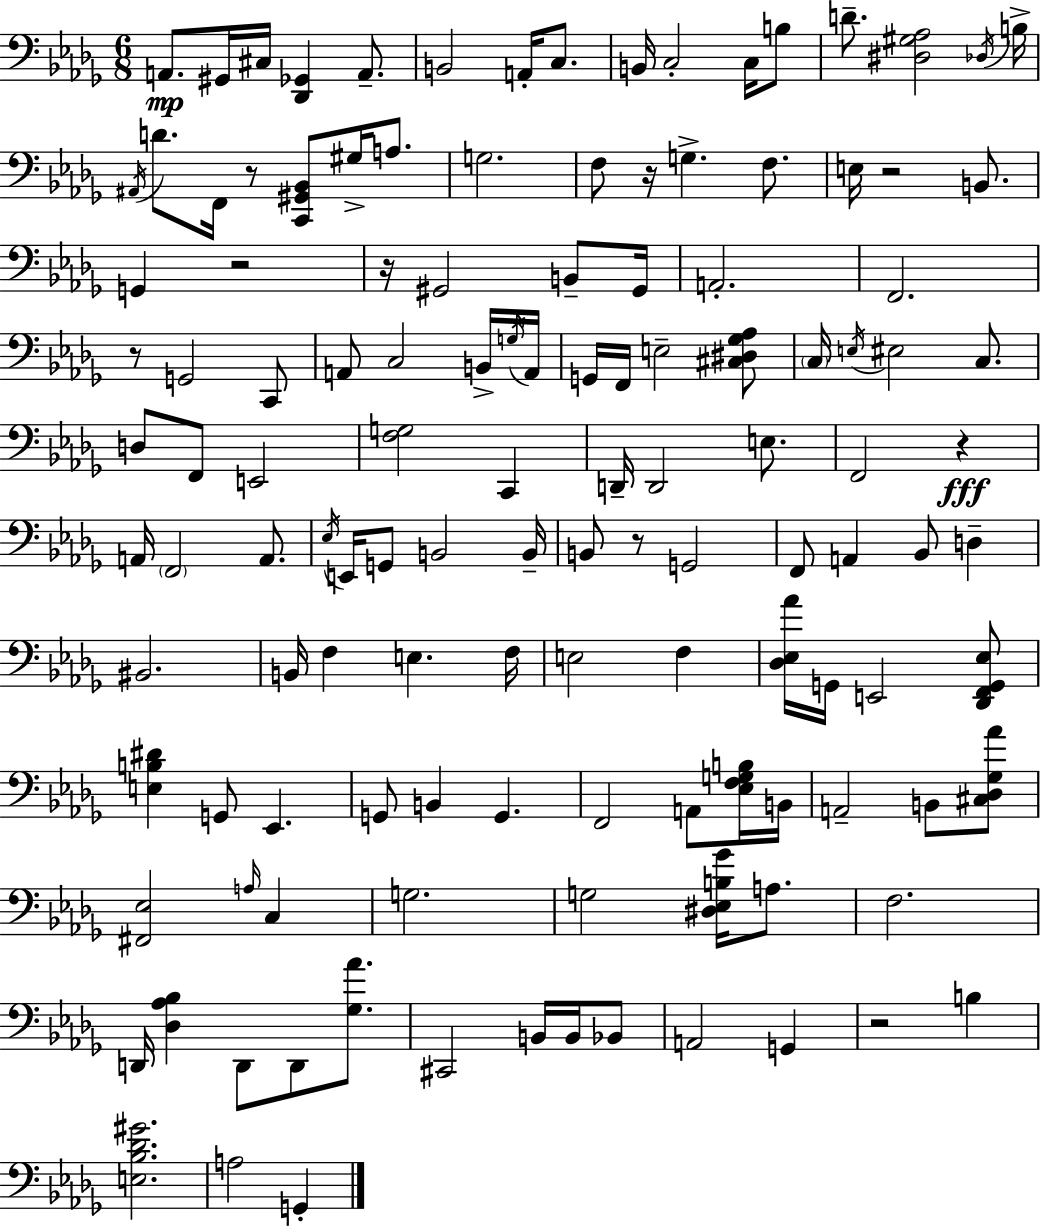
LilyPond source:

{
  \clef bass
  \numericTimeSignature
  \time 6/8
  \key bes \minor
  a,8.\mp gis,16 cis16 <des, ges,>4 a,8.-- | b,2 a,16-. c8. | b,16 c2-. c16 b8 | d'8.-- <dis gis aes>2 \acciaccatura { des16 } b16-> | \break \acciaccatura { ais,16 } d'8. f,16 r8 <c, gis, bes,>8 gis16-> a8. | g2. | f8 r16 g4.-> f8. | e16 r2 b,8. | \break g,4 r2 | r16 gis,2 b,8-- gis,16 | a,2.-. | f,2. | \break r8 g,2 c,8 | a,8 c2 b,16-> \acciaccatura { g16 } a,16 | g,16 f,16 e2-- <cis dis ges aes>8 | \parenthesize c16 \acciaccatura { e16 } eis2 c8. | \break d8 f,8 e,2 | <f g>2 c,4 | d,16-- d,2 e8. | f,2 r4\fff | \break a,16 \parenthesize f,2 a,8. | \acciaccatura { ees16 } e,16 g,8 b,2 b,16-- | b,8 r8 g,2 | f,8 a,4 bes,8 d4-- | \break bis,2. | b,16 f4 e4. f16 | e2 f4 | <des ees aes'>16 g,16 e,2 <des, f, g, ees>8 | \break <e b dis'>4 g,8 ees,4. | g,8 b,4 g,4. | f,2 a,8 <ees f g b>16 b,16 | a,2-- b,8 <cis des ges aes'>8 | \break <fis, ees>2 \grace { a16 } c4 | g2. | g2 <dis ees b ges'>16 a8. | f2. | \break d,16 <des aes bes>4 d,8 d,8 <ges aes'>8. | cis,2 b,16 b,16 bes,8 | a,2 g,4 | r2 b4 | \break <e bes des' gis'>2. | a2 g,4-. | \bar "|."
}